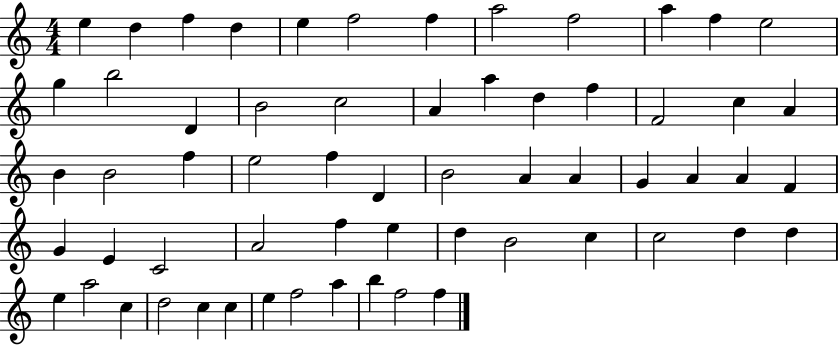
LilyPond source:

{
  \clef treble
  \numericTimeSignature
  \time 4/4
  \key c \major
  e''4 d''4 f''4 d''4 | e''4 f''2 f''4 | a''2 f''2 | a''4 f''4 e''2 | \break g''4 b''2 d'4 | b'2 c''2 | a'4 a''4 d''4 f''4 | f'2 c''4 a'4 | \break b'4 b'2 f''4 | e''2 f''4 d'4 | b'2 a'4 a'4 | g'4 a'4 a'4 f'4 | \break g'4 e'4 c'2 | a'2 f''4 e''4 | d''4 b'2 c''4 | c''2 d''4 d''4 | \break e''4 a''2 c''4 | d''2 c''4 c''4 | e''4 f''2 a''4 | b''4 f''2 f''4 | \break \bar "|."
}